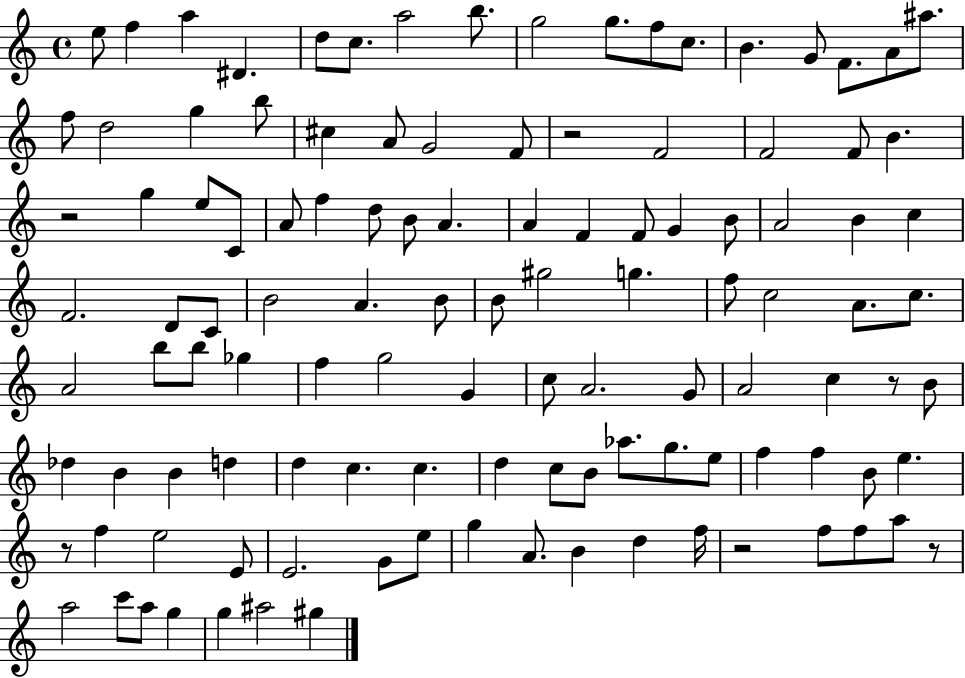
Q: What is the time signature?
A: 4/4